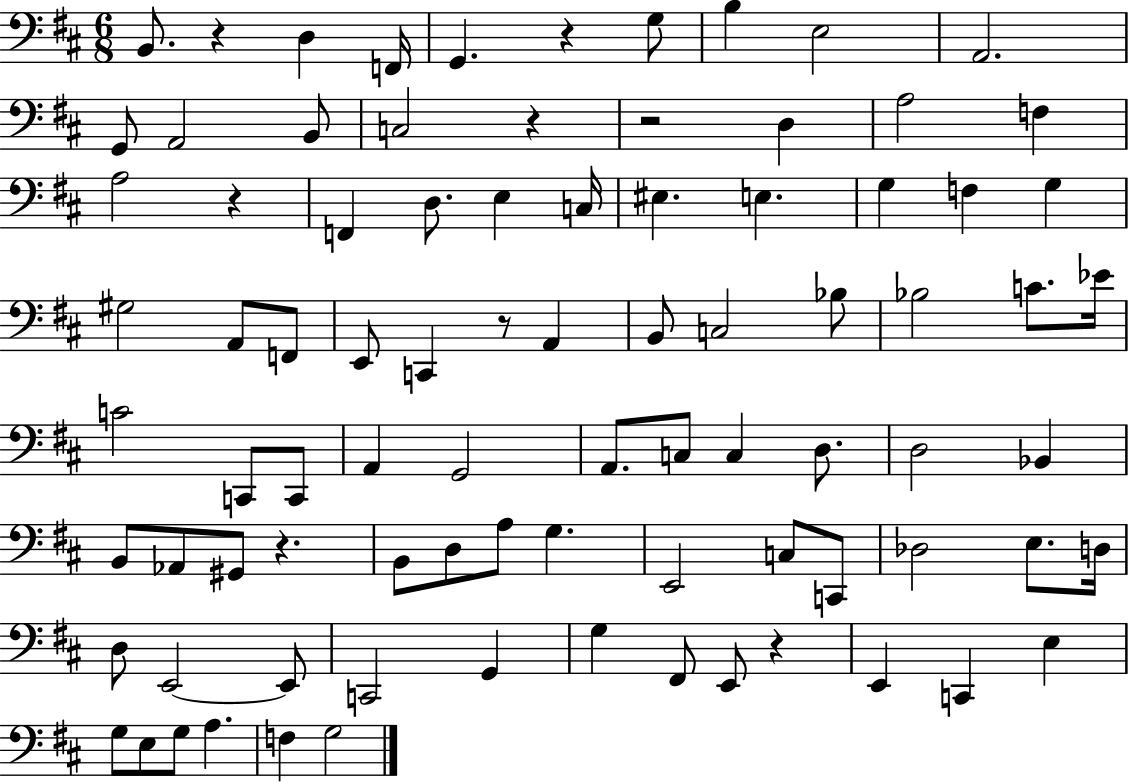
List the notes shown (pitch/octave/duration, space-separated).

B2/e. R/q D3/q F2/s G2/q. R/q G3/e B3/q E3/h A2/h. G2/e A2/h B2/e C3/h R/q R/h D3/q A3/h F3/q A3/h R/q F2/q D3/e. E3/q C3/s E#3/q. E3/q. G3/q F3/q G3/q G#3/h A2/e F2/e E2/e C2/q R/e A2/q B2/e C3/h Bb3/e Bb3/h C4/e. Eb4/s C4/h C2/e C2/e A2/q G2/h A2/e. C3/e C3/q D3/e. D3/h Bb2/q B2/e Ab2/e G#2/e R/q. B2/e D3/e A3/e G3/q. E2/h C3/e C2/e Db3/h E3/e. D3/s D3/e E2/h E2/e C2/h G2/q G3/q F#2/e E2/e R/q E2/q C2/q E3/q G3/e E3/e G3/e A3/q. F3/q G3/h